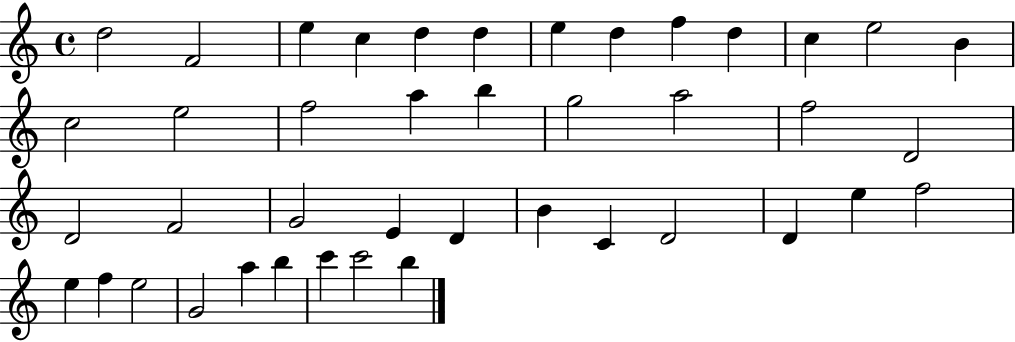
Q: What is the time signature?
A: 4/4